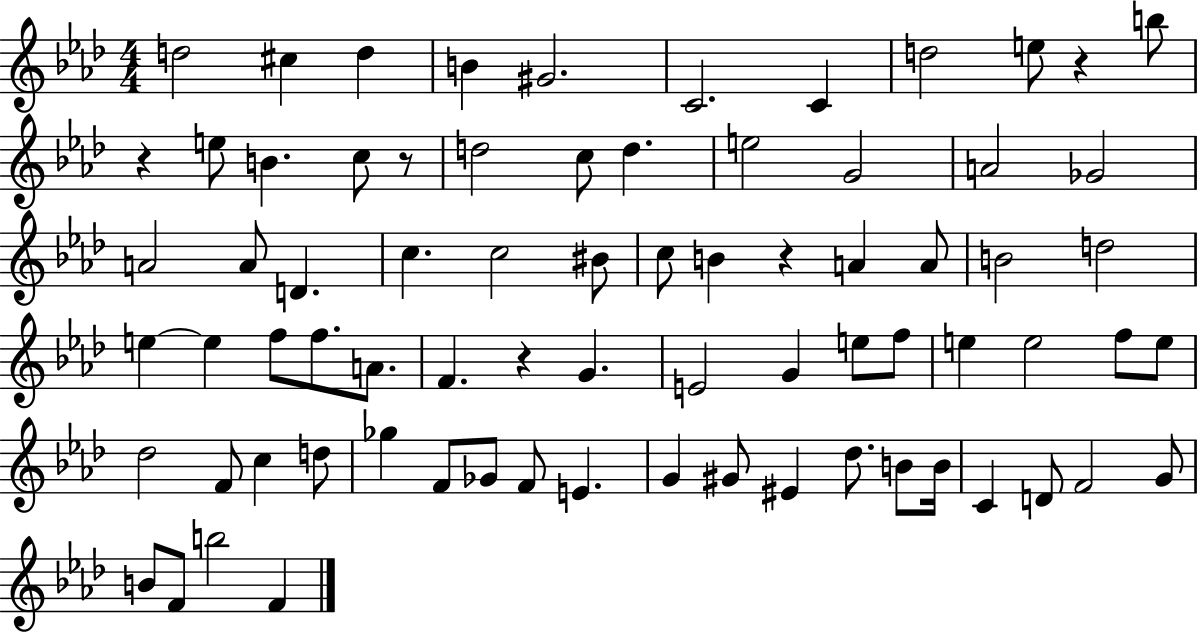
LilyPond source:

{
  \clef treble
  \numericTimeSignature
  \time 4/4
  \key aes \major
  d''2 cis''4 d''4 | b'4 gis'2. | c'2. c'4 | d''2 e''8 r4 b''8 | \break r4 e''8 b'4. c''8 r8 | d''2 c''8 d''4. | e''2 g'2 | a'2 ges'2 | \break a'2 a'8 d'4. | c''4. c''2 bis'8 | c''8 b'4 r4 a'4 a'8 | b'2 d''2 | \break e''4~ e''4 f''8 f''8. a'8. | f'4. r4 g'4. | e'2 g'4 e''8 f''8 | e''4 e''2 f''8 e''8 | \break des''2 f'8 c''4 d''8 | ges''4 f'8 ges'8 f'8 e'4. | g'4 gis'8 eis'4 des''8. b'8 b'16 | c'4 d'8 f'2 g'8 | \break b'8 f'8 b''2 f'4 | \bar "|."
}